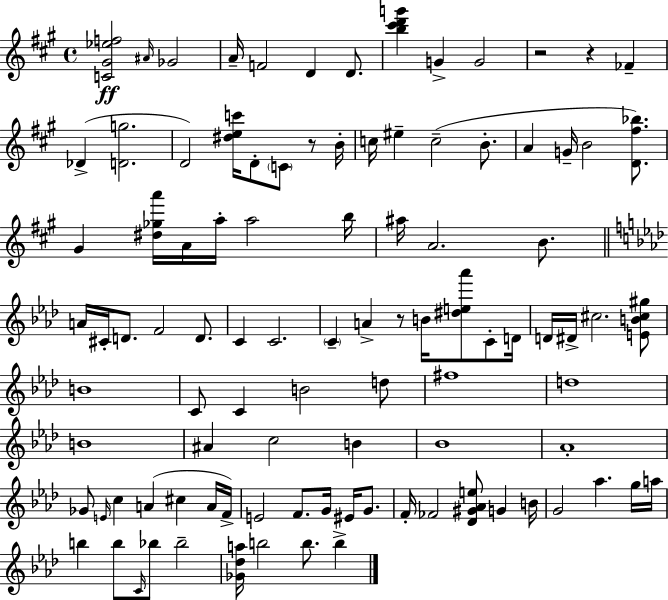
X:1
T:
M:C
L:1/8
K:A
!ff![=CG_e=f]4 {^A/2} _G4 | !tenuto!A/2 =F4 D2 D3/2 | [bc'd'=g']2 !accent!=G2 =G4 | z4 z2 !tenuto!_F2 |
(!accent!_D2 [=D=g]6 | D4) [^de=c']/2 .=D =C z .B/2 | =c/2 !tenuto!^e2 (!tenuto!=c4 .B3/2 | A2 !tenuto!=G/2 B4 [Df_b]3/2) |
G2 [^d_ga']/2 A/2 .a/2 a4 b/2 | ^a/2 =A6 B3/2 ||
K:Ab
=A/2 .^C/2 =D3/2 F4 =D3/2 | C2 C6 | !tenuto!C2 !accent!=A2 z =B/2 [^d=e_a'] .C =D/2 | =D/2 !accent!^D/2 ^c6 [=E=B^c^g] |
=B8 | C C2 =B4 =d | ^f8 | =d8 |
=B8 | ^A2 c4 =B2 | B8 | .A8 |
_G {=E/2} c2 (=A2 ^c2 =A/2 !accent!F/2) | =E4 F3/2 G/2 ^E/2 G3/2 | .F/2 _F4 [D^GA=e] =G2 =B/2 | G4 a3 g/2 =a/2 |
=b2 =b {C/2} _b !tenuto!_b4 | [_Gd=a]/2 =b4 =b3/2 !accent!=b2 |]